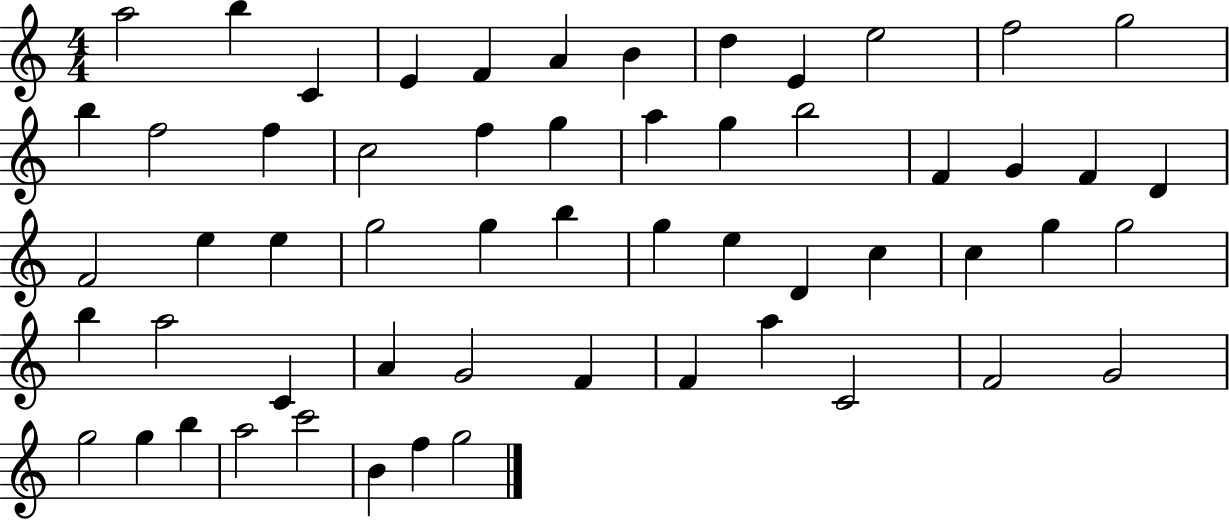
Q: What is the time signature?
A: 4/4